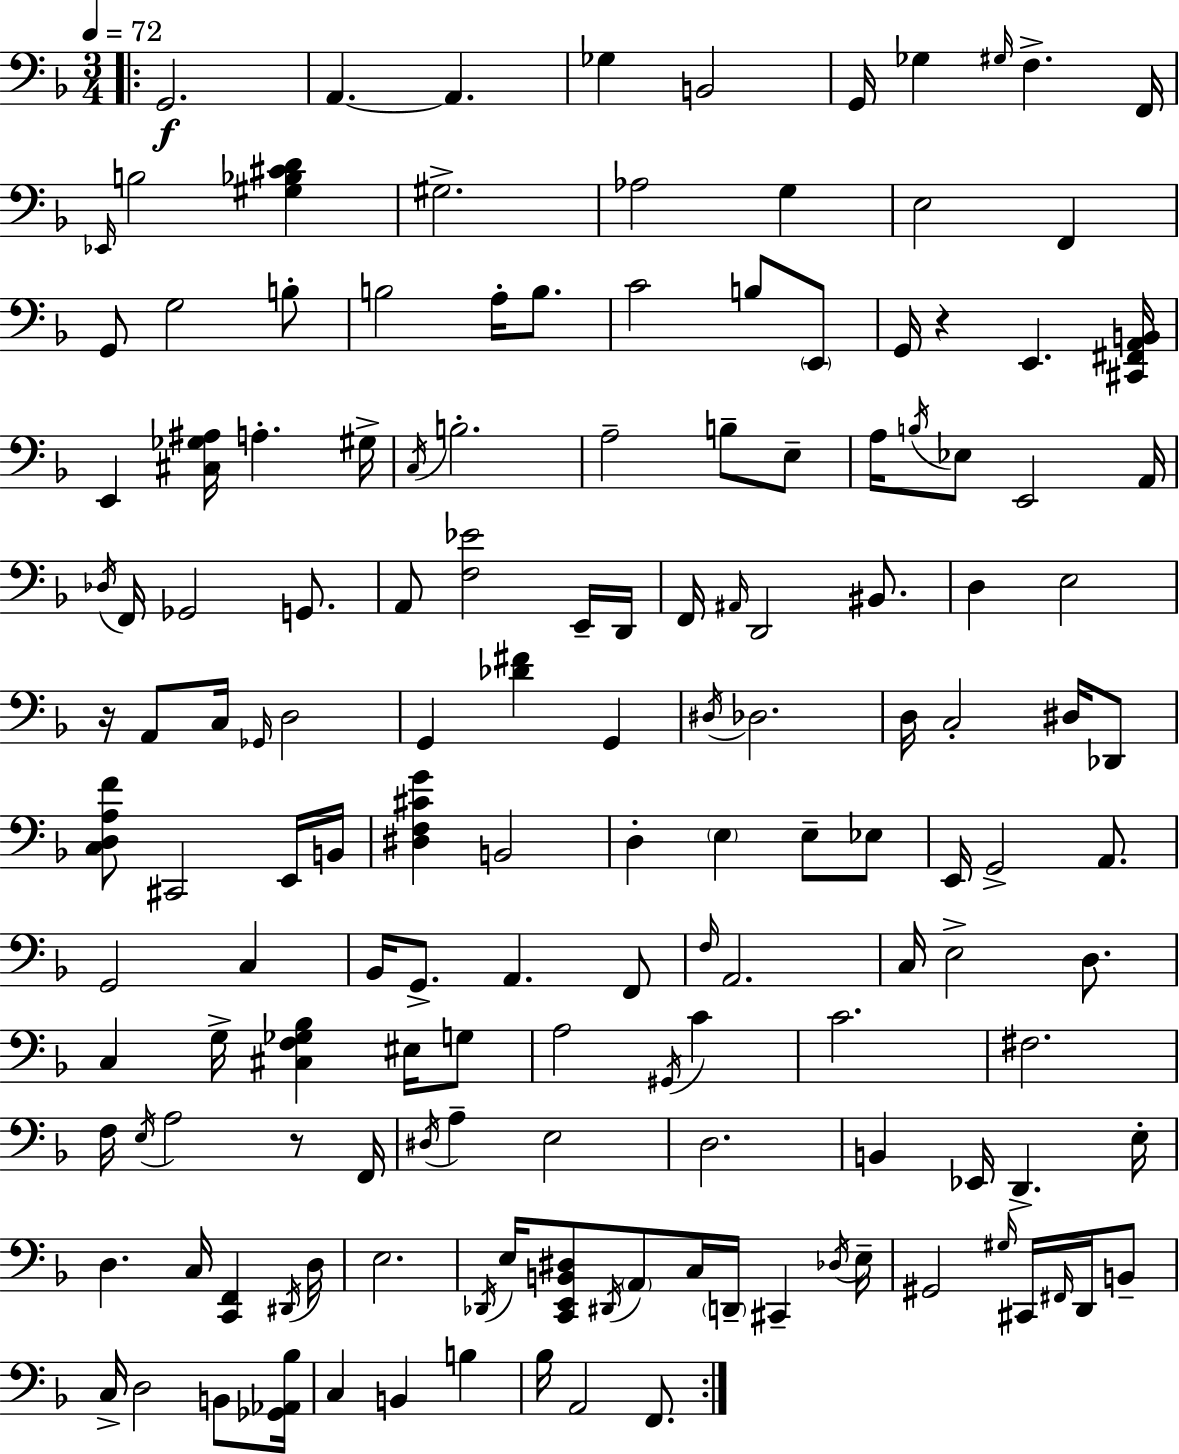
G2/h. A2/q. A2/q. Gb3/q B2/h G2/s Gb3/q {G#3/s} F3/q. F2/s {Eb2/s} B3/h [G#3,Bb3,C#4,D4]/q G#3/h. Ab3/h G3/q E3/h F2/q G2/e G3/h B3/e B3/h A3/s B3/e. C4/h B3/e E2/e G2/s R/q E2/q. [C#2,F#2,A2,B2]/s E2/q [C#3,Gb3,A#3]/s A3/q. G#3/s {C3/s} B3/h. A3/h B3/e E3/e A3/s {B3/s} Eb3/e E2/h A2/s {Db3/s} F2/s Gb2/h G2/e. A2/e [F3,Eb4]/h E2/s D2/s F2/s {A#2/s} D2/h B#2/e. D3/q E3/h R/s A2/e C3/s {Gb2/s} D3/h G2/q [Db4,F#4]/q G2/q {D#3/s} Db3/h. D3/s C3/h D#3/s Db2/e [C3,D3,A3,F4]/e C#2/h E2/s B2/s [D#3,F3,C#4,G4]/q B2/h D3/q E3/q E3/e Eb3/e E2/s G2/h A2/e. G2/h C3/q Bb2/s G2/e. A2/q. F2/e {F3/s} A2/h. C3/s E3/h D3/e. C3/q G3/s [C#3,F3,Gb3,Bb3]/q E#3/s G3/e A3/h {G#2/s} C4/q C4/h. F#3/h. F3/s {E3/s} A3/h R/e F2/s {D#3/s} A3/q E3/h D3/h. B2/q Eb2/s D2/q. E3/s D3/q. C3/s [C2,F2]/q {D#2/s} D3/s E3/h. {Db2/s} E3/s [C2,E2,B2,D#3]/e {D#2/s} A2/e C3/s D2/s C#2/q {Db3/s} E3/s G#2/h {G#3/s} C#2/s {F#2/s} D2/s B2/e C3/s D3/h B2/e [Gb2,Ab2,Bb3]/s C3/q B2/q B3/q Bb3/s A2/h F2/e.